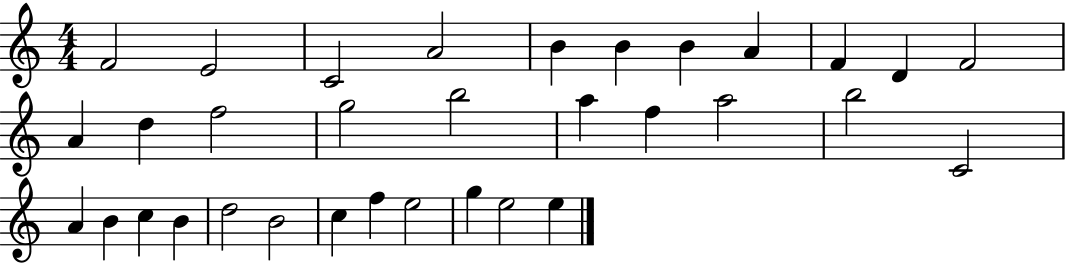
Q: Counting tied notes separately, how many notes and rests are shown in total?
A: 33